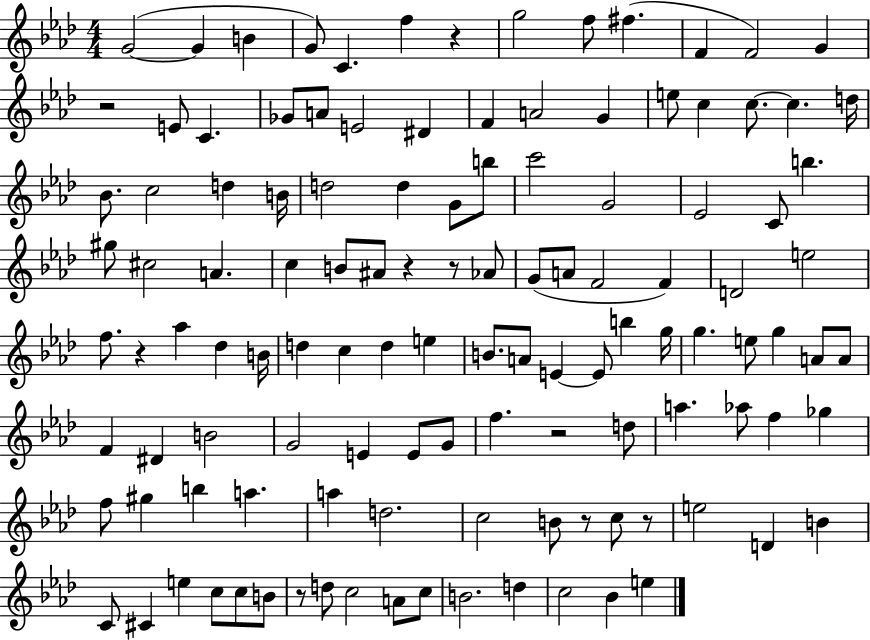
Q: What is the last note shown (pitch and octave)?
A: E5